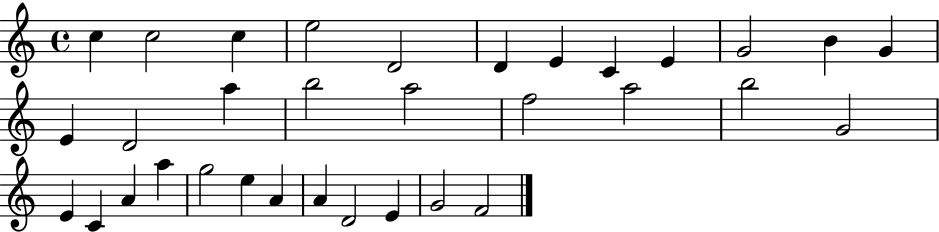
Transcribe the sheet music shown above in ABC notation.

X:1
T:
M:C
L:1/8
K:C
c2 c4 c2 | e4 D4 | D2 E2 C2 E2 | G4 B2 G2 |
E2 D4 a2 | b4 a4 | f4 a4 | b4 G4 |
E2 C2 A2 a2 | g4 e2 A2 | A2 D4 E2 | G4 F4 |]